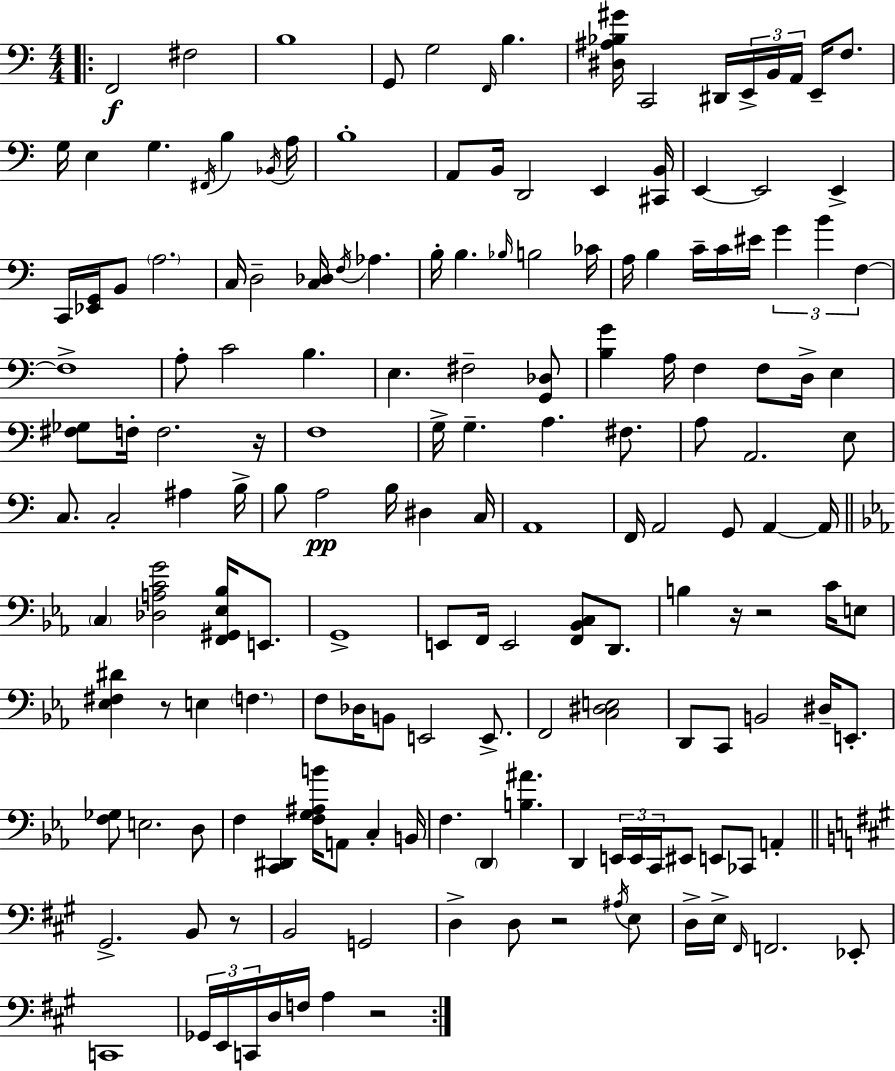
F2/h F#3/h B3/w G2/e G3/h {F2/s} B3/q. [D#3,A#3,Bb3,G#4]/s C2/h D#2/s 3(E2/s B2/s A2/s) E2/s F3/e. G3/s E3/q G3/q. {F#2/s} B3/q {Bb2/s} A3/s B3/w A2/e B2/s D2/h E2/q [C#2,B2]/s E2/q E2/h E2/q C2/s [Eb2,G2]/s B2/e A3/h. C3/s D3/h [C3,Db3]/s {F3/s} Ab3/q. B3/s B3/q. {Bb3/s} B3/h Cb4/s A3/s B3/q C4/s C4/s E#4/s 3(G4/q B4/q F3/q) F3/w A3/e C4/h B3/q. E3/q. F#3/h [G2,Db3]/e [B3,G4]/q A3/s F3/q F3/e D3/s E3/q [F#3,Gb3]/e F3/s F3/h. R/s F3/w G3/s G3/q. A3/q. F#3/e. A3/e A2/h. E3/e C3/e. C3/h A#3/q B3/s B3/e A3/h B3/s D#3/q C3/s A2/w F2/s A2/h G2/e A2/q A2/s C3/q [Db3,A3,C4,G4]/h [F2,G#2,Eb3,Bb3]/s E2/e. G2/w E2/e F2/s E2/h [F2,Bb2,C3]/e D2/e. B3/q R/s R/h C4/s E3/e [Eb3,F#3,D#4]/q R/e E3/q F3/q. F3/e Db3/s B2/e E2/h E2/e. F2/h [C3,D#3,E3]/h D2/e C2/e B2/h D#3/s E2/e. [F3,Gb3]/e E3/h. D3/e F3/q [C2,D#2]/q [F3,G3,A#3,B4]/s A2/e C3/q B2/s F3/q. D2/q [B3,A#4]/q. D2/q 3(E2/s E2/s C2/s) E#2/e E2/e Cb2/e A2/q G#2/h. B2/e R/e B2/h G2/h D3/q D3/e R/h {A#3/s} E3/e D3/s E3/s {F#2/s} F2/h. Eb2/e C2/w 3(Gb2/s E2/s C2/s) D3/s F3/s A3/q R/h